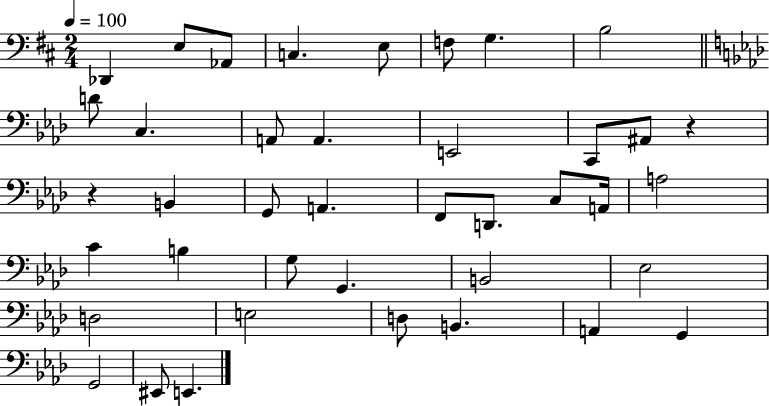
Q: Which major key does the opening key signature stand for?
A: D major